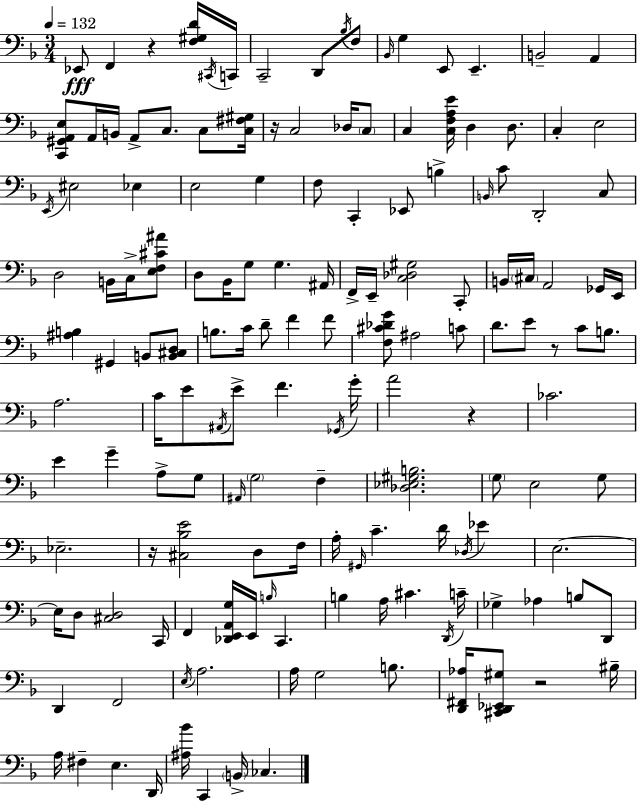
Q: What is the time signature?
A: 3/4